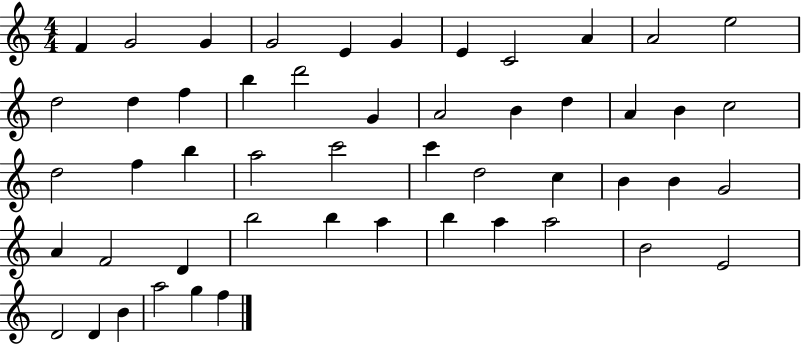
X:1
T:
M:4/4
L:1/8
K:C
F2 G4 G2 | G4 E2 G2 | E2 C4 A2 | A4 e4 |
d4 d2 f2 | b2 d'4 G2 | A4 B2 d2 | A2 B2 c4 |
d4 f2 b2 | a4 c'4 | c'2 d4 c2 | B2 B2 G4 |
A2 F4 D2 | b4 b2 a2 | b2 a2 a4 | B4 E4 |
D4 D2 B2 | a4 g2 f2 |]